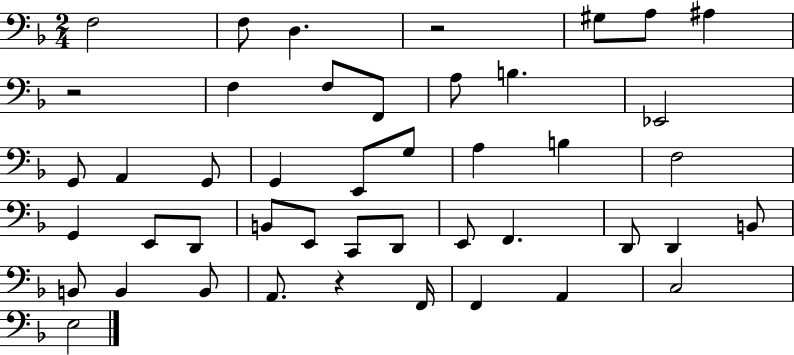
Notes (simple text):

F3/h F3/e D3/q. R/h G#3/e A3/e A#3/q R/h F3/q F3/e F2/e A3/e B3/q. Eb2/h G2/e A2/q G2/e G2/q E2/e G3/e A3/q B3/q F3/h G2/q E2/e D2/e B2/e E2/e C2/e D2/e E2/e F2/q. D2/e D2/q B2/e B2/e B2/q B2/e A2/e. R/q F2/s F2/q A2/q C3/h E3/h